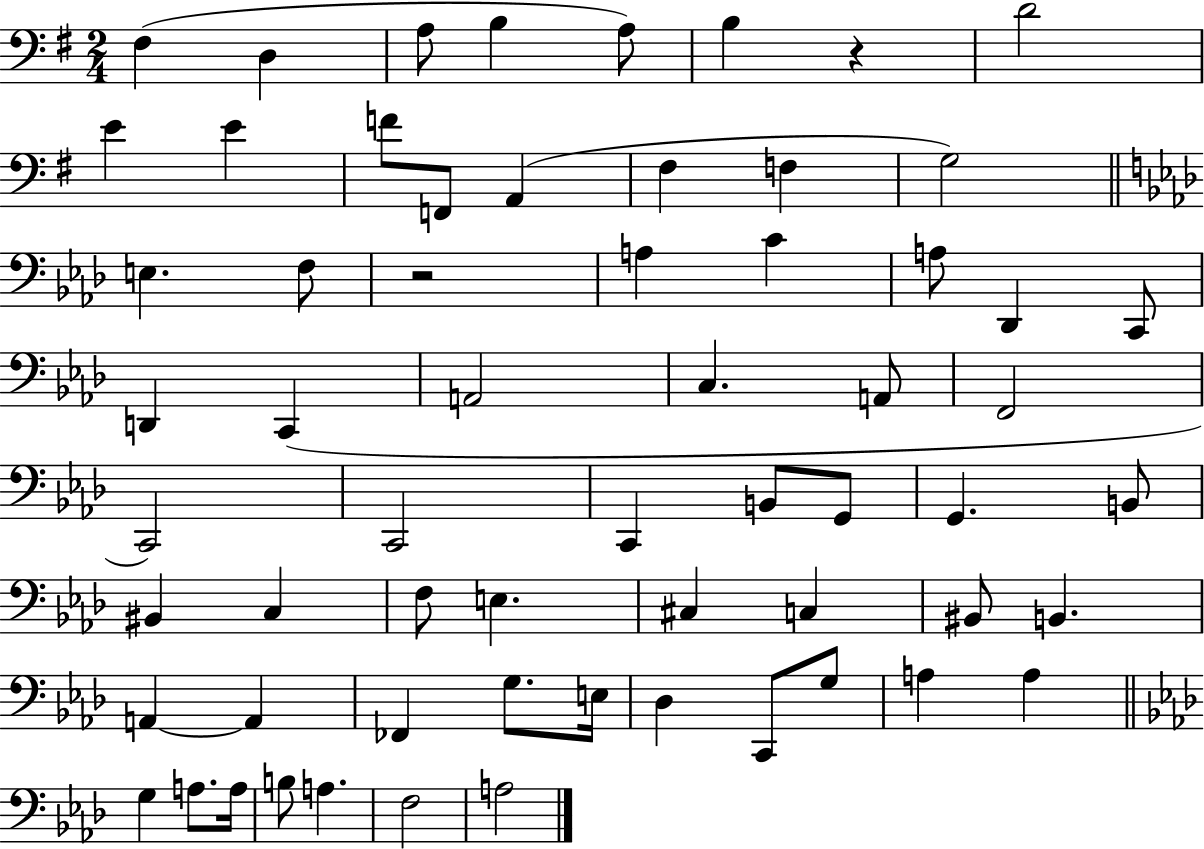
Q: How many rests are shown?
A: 2